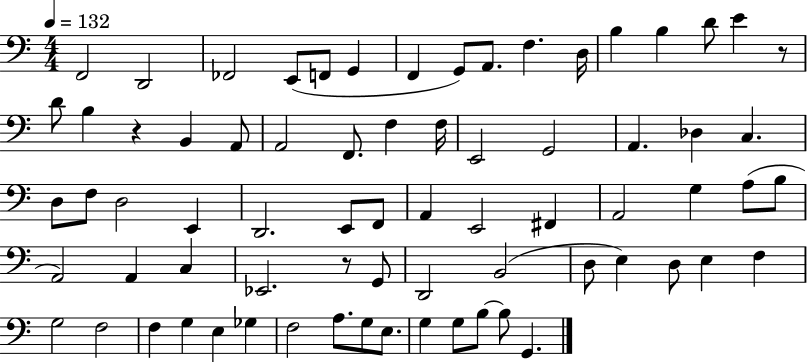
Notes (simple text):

F2/h D2/h Fb2/h E2/e F2/e G2/q F2/q G2/e A2/e. F3/q. D3/s B3/q B3/q D4/e E4/q R/e D4/e B3/q R/q B2/q A2/e A2/h F2/e. F3/q F3/s E2/h G2/h A2/q. Db3/q C3/q. D3/e F3/e D3/h E2/q D2/h. E2/e F2/e A2/q E2/h F#2/q A2/h G3/q A3/e B3/e A2/h A2/q C3/q Eb2/h. R/e G2/e D2/h B2/h D3/e E3/q D3/e E3/q F3/q G3/h F3/h F3/q G3/q E3/q Gb3/q F3/h A3/e. G3/e E3/e. G3/q G3/e B3/e B3/e G2/q.